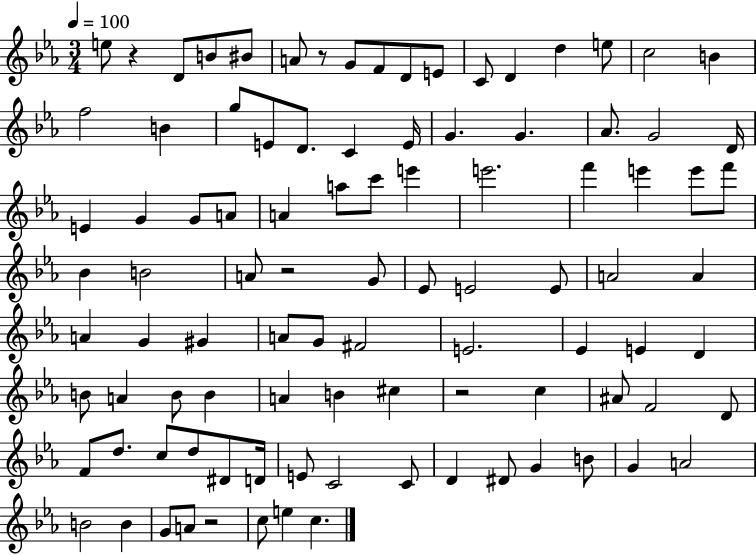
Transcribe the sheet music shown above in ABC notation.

X:1
T:
M:3/4
L:1/8
Q:1/4=100
K:Eb
=e z2 D =B ^B | =A z G F D =E | C D2 d2 =e | c4 =B2 |
f4 =B2 | g =E D3/2 C2 =E/2 | G3 G3 | A3/2 G4 D/2 |
=E2 G2 G =A | =A2 =a c' =e'2 | =e'6 | f'2 =e'2 =e' f' |
B2 =B4 | =A z4 G | E =E4 =E | =A4 =A2 |
=A2 G2 ^G2 | =A G ^F4 | =E6 | E2 =E2 D2 |
=B =A2 =B =B2 | =A2 =B2 ^c2 | z4 c2 | ^A F4 D |
F d3/2 c d ^D =D/2 | =E C4 C | D2 ^D G2 =B | G2 =A4 |
=B4 =B2 | G =A z4 | c =e2 c3 |]